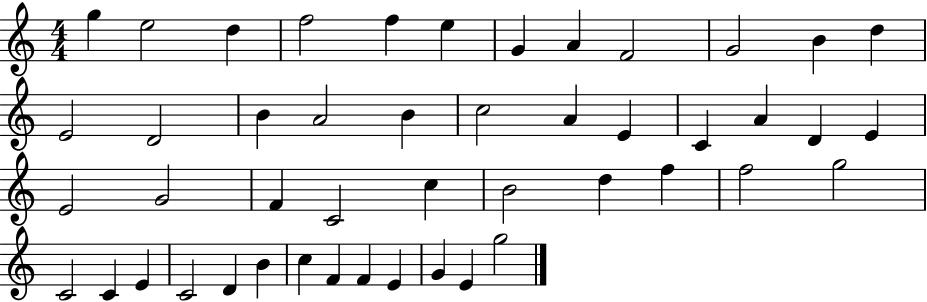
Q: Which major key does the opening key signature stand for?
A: C major